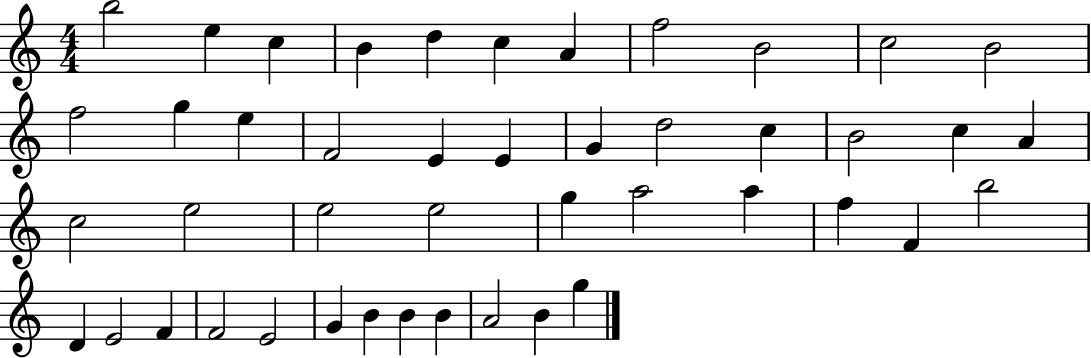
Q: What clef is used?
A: treble